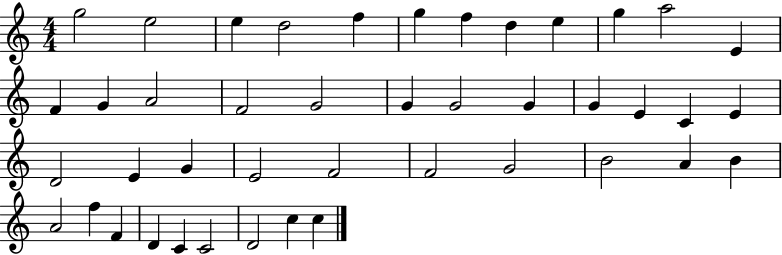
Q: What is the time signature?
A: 4/4